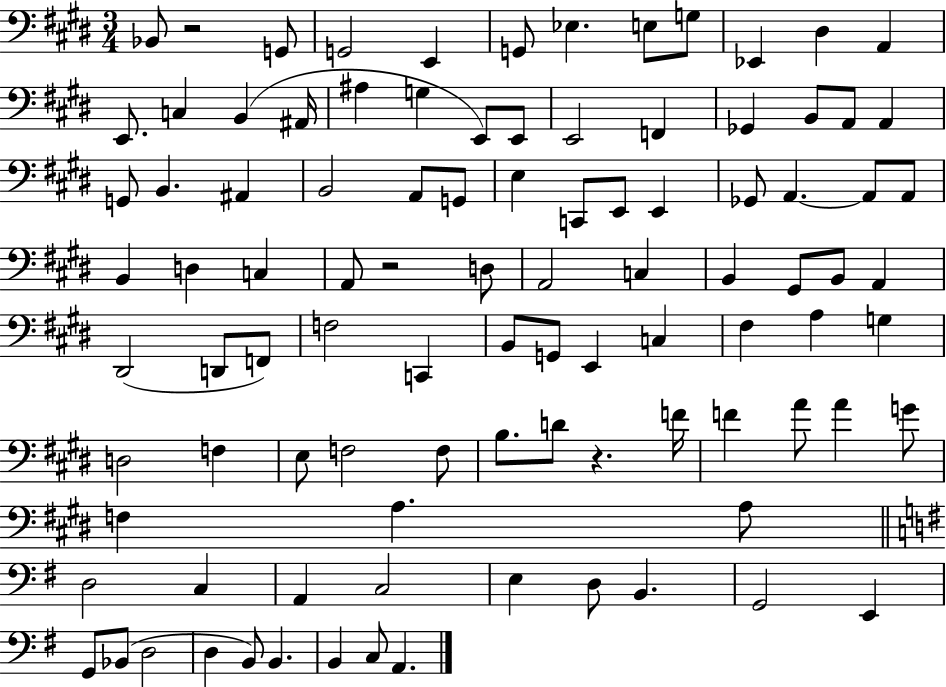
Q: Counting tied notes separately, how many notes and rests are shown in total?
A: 98